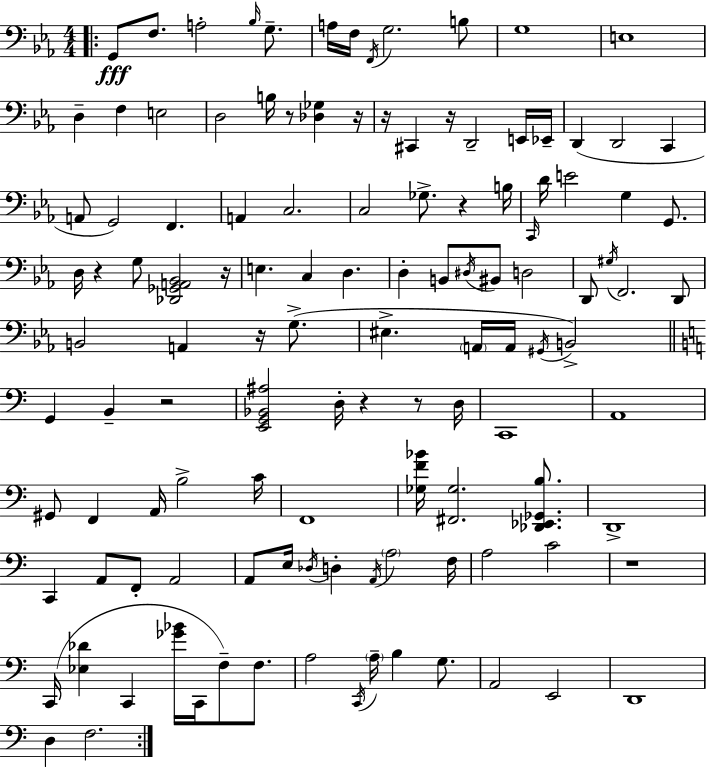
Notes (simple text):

G2/e F3/e. A3/h {Bb3/s} G3/e. A3/s F3/s {F2/s} G3/h. B3/e G3/w E3/w D3/q F3/q E3/h D3/h B3/s R/e [Db3,Gb3]/q R/s R/s C#2/q R/s D2/h E2/s Eb2/s D2/q D2/h C2/q A2/e G2/h F2/q. A2/q C3/h. C3/h Gb3/e. R/q B3/s {C2/s} D4/s E4/h G3/q G2/e. D3/s R/q G3/e [Db2,Gb2,A2,Bb2]/h R/s E3/q. C3/q D3/q. D3/q B2/e {D#3/s} B#2/e D3/h D2/e {G#3/s} F2/h. D2/e B2/h A2/q R/s G3/e. E#3/q. A2/s A2/s {G#2/s} B2/h G2/q B2/q R/h [E2,G2,Bb2,A#3]/h D3/s R/q R/e D3/s C2/w A2/w G#2/e F2/q A2/s B3/h C4/s F2/w [Gb3,F4,Bb4]/s [F#2,Gb3]/h. [Db2,Eb2,Gb2,B3]/e. D2/w C2/q A2/e F2/e A2/h A2/e E3/s {Db3/s} D3/q {A2/s} A3/h F3/s A3/h C4/h R/w C2/s [Eb3,Db4]/q C2/q [Gb4,Bb4]/s C2/s F3/e F3/e. A3/h {C2/s} A3/s B3/q G3/e. A2/h E2/h D2/w D3/q F3/h.